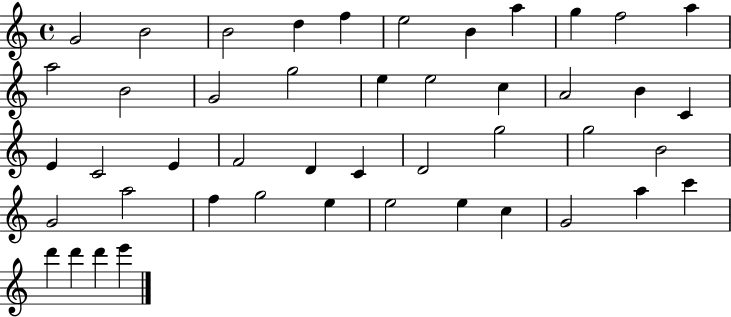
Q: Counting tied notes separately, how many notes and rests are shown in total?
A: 46